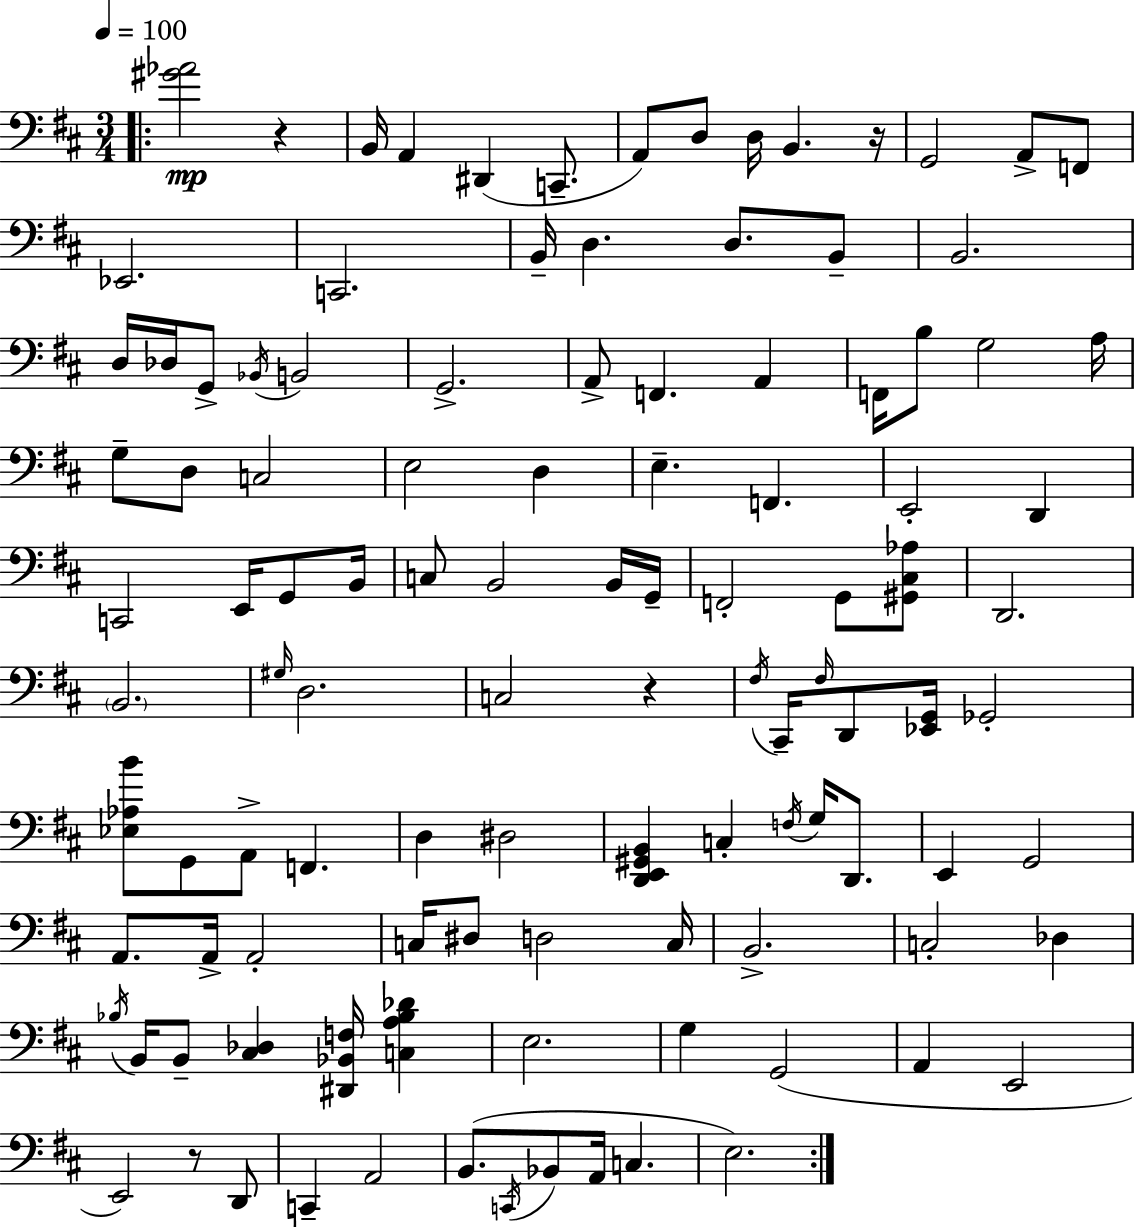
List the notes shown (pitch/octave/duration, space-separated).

[G#4,Ab4]/h R/q B2/s A2/q D#2/q C2/e. A2/e D3/e D3/s B2/q. R/s G2/h A2/e F2/e Eb2/h. C2/h. B2/s D3/q. D3/e. B2/e B2/h. D3/s Db3/s G2/e {Bb2/s} B2/h G2/h. A2/e F2/q. A2/q F2/s B3/e G3/h A3/s G3/e D3/e C3/h E3/h D3/q E3/q. F2/q. E2/h D2/q C2/h E2/s G2/e B2/s C3/e B2/h B2/s G2/s F2/h G2/e [G#2,C#3,Ab3]/e D2/h. B2/h. {G#3/s} D3/h. C3/h R/q {F#3/s} C#2/s {F#3/s} D2/e [Eb2,G2]/s Gb2/h [Eb3,Ab3,B4]/e G2/e A2/e F2/q. D3/q D#3/h [D2,E2,G#2,B2]/q C3/q {F3/s} G3/s D2/e. E2/q G2/h A2/e. A2/s A2/h C3/s D#3/e D3/h C3/s B2/h. C3/h Db3/q {Bb3/s} B2/s B2/e [C#3,Db3]/q [D#2,Bb2,F3]/s [C3,A3,Bb3,Db4]/q E3/h. G3/q G2/h A2/q E2/h E2/h R/e D2/e C2/q A2/h B2/e. {C2/s} Bb2/e A2/s C3/q. E3/h.